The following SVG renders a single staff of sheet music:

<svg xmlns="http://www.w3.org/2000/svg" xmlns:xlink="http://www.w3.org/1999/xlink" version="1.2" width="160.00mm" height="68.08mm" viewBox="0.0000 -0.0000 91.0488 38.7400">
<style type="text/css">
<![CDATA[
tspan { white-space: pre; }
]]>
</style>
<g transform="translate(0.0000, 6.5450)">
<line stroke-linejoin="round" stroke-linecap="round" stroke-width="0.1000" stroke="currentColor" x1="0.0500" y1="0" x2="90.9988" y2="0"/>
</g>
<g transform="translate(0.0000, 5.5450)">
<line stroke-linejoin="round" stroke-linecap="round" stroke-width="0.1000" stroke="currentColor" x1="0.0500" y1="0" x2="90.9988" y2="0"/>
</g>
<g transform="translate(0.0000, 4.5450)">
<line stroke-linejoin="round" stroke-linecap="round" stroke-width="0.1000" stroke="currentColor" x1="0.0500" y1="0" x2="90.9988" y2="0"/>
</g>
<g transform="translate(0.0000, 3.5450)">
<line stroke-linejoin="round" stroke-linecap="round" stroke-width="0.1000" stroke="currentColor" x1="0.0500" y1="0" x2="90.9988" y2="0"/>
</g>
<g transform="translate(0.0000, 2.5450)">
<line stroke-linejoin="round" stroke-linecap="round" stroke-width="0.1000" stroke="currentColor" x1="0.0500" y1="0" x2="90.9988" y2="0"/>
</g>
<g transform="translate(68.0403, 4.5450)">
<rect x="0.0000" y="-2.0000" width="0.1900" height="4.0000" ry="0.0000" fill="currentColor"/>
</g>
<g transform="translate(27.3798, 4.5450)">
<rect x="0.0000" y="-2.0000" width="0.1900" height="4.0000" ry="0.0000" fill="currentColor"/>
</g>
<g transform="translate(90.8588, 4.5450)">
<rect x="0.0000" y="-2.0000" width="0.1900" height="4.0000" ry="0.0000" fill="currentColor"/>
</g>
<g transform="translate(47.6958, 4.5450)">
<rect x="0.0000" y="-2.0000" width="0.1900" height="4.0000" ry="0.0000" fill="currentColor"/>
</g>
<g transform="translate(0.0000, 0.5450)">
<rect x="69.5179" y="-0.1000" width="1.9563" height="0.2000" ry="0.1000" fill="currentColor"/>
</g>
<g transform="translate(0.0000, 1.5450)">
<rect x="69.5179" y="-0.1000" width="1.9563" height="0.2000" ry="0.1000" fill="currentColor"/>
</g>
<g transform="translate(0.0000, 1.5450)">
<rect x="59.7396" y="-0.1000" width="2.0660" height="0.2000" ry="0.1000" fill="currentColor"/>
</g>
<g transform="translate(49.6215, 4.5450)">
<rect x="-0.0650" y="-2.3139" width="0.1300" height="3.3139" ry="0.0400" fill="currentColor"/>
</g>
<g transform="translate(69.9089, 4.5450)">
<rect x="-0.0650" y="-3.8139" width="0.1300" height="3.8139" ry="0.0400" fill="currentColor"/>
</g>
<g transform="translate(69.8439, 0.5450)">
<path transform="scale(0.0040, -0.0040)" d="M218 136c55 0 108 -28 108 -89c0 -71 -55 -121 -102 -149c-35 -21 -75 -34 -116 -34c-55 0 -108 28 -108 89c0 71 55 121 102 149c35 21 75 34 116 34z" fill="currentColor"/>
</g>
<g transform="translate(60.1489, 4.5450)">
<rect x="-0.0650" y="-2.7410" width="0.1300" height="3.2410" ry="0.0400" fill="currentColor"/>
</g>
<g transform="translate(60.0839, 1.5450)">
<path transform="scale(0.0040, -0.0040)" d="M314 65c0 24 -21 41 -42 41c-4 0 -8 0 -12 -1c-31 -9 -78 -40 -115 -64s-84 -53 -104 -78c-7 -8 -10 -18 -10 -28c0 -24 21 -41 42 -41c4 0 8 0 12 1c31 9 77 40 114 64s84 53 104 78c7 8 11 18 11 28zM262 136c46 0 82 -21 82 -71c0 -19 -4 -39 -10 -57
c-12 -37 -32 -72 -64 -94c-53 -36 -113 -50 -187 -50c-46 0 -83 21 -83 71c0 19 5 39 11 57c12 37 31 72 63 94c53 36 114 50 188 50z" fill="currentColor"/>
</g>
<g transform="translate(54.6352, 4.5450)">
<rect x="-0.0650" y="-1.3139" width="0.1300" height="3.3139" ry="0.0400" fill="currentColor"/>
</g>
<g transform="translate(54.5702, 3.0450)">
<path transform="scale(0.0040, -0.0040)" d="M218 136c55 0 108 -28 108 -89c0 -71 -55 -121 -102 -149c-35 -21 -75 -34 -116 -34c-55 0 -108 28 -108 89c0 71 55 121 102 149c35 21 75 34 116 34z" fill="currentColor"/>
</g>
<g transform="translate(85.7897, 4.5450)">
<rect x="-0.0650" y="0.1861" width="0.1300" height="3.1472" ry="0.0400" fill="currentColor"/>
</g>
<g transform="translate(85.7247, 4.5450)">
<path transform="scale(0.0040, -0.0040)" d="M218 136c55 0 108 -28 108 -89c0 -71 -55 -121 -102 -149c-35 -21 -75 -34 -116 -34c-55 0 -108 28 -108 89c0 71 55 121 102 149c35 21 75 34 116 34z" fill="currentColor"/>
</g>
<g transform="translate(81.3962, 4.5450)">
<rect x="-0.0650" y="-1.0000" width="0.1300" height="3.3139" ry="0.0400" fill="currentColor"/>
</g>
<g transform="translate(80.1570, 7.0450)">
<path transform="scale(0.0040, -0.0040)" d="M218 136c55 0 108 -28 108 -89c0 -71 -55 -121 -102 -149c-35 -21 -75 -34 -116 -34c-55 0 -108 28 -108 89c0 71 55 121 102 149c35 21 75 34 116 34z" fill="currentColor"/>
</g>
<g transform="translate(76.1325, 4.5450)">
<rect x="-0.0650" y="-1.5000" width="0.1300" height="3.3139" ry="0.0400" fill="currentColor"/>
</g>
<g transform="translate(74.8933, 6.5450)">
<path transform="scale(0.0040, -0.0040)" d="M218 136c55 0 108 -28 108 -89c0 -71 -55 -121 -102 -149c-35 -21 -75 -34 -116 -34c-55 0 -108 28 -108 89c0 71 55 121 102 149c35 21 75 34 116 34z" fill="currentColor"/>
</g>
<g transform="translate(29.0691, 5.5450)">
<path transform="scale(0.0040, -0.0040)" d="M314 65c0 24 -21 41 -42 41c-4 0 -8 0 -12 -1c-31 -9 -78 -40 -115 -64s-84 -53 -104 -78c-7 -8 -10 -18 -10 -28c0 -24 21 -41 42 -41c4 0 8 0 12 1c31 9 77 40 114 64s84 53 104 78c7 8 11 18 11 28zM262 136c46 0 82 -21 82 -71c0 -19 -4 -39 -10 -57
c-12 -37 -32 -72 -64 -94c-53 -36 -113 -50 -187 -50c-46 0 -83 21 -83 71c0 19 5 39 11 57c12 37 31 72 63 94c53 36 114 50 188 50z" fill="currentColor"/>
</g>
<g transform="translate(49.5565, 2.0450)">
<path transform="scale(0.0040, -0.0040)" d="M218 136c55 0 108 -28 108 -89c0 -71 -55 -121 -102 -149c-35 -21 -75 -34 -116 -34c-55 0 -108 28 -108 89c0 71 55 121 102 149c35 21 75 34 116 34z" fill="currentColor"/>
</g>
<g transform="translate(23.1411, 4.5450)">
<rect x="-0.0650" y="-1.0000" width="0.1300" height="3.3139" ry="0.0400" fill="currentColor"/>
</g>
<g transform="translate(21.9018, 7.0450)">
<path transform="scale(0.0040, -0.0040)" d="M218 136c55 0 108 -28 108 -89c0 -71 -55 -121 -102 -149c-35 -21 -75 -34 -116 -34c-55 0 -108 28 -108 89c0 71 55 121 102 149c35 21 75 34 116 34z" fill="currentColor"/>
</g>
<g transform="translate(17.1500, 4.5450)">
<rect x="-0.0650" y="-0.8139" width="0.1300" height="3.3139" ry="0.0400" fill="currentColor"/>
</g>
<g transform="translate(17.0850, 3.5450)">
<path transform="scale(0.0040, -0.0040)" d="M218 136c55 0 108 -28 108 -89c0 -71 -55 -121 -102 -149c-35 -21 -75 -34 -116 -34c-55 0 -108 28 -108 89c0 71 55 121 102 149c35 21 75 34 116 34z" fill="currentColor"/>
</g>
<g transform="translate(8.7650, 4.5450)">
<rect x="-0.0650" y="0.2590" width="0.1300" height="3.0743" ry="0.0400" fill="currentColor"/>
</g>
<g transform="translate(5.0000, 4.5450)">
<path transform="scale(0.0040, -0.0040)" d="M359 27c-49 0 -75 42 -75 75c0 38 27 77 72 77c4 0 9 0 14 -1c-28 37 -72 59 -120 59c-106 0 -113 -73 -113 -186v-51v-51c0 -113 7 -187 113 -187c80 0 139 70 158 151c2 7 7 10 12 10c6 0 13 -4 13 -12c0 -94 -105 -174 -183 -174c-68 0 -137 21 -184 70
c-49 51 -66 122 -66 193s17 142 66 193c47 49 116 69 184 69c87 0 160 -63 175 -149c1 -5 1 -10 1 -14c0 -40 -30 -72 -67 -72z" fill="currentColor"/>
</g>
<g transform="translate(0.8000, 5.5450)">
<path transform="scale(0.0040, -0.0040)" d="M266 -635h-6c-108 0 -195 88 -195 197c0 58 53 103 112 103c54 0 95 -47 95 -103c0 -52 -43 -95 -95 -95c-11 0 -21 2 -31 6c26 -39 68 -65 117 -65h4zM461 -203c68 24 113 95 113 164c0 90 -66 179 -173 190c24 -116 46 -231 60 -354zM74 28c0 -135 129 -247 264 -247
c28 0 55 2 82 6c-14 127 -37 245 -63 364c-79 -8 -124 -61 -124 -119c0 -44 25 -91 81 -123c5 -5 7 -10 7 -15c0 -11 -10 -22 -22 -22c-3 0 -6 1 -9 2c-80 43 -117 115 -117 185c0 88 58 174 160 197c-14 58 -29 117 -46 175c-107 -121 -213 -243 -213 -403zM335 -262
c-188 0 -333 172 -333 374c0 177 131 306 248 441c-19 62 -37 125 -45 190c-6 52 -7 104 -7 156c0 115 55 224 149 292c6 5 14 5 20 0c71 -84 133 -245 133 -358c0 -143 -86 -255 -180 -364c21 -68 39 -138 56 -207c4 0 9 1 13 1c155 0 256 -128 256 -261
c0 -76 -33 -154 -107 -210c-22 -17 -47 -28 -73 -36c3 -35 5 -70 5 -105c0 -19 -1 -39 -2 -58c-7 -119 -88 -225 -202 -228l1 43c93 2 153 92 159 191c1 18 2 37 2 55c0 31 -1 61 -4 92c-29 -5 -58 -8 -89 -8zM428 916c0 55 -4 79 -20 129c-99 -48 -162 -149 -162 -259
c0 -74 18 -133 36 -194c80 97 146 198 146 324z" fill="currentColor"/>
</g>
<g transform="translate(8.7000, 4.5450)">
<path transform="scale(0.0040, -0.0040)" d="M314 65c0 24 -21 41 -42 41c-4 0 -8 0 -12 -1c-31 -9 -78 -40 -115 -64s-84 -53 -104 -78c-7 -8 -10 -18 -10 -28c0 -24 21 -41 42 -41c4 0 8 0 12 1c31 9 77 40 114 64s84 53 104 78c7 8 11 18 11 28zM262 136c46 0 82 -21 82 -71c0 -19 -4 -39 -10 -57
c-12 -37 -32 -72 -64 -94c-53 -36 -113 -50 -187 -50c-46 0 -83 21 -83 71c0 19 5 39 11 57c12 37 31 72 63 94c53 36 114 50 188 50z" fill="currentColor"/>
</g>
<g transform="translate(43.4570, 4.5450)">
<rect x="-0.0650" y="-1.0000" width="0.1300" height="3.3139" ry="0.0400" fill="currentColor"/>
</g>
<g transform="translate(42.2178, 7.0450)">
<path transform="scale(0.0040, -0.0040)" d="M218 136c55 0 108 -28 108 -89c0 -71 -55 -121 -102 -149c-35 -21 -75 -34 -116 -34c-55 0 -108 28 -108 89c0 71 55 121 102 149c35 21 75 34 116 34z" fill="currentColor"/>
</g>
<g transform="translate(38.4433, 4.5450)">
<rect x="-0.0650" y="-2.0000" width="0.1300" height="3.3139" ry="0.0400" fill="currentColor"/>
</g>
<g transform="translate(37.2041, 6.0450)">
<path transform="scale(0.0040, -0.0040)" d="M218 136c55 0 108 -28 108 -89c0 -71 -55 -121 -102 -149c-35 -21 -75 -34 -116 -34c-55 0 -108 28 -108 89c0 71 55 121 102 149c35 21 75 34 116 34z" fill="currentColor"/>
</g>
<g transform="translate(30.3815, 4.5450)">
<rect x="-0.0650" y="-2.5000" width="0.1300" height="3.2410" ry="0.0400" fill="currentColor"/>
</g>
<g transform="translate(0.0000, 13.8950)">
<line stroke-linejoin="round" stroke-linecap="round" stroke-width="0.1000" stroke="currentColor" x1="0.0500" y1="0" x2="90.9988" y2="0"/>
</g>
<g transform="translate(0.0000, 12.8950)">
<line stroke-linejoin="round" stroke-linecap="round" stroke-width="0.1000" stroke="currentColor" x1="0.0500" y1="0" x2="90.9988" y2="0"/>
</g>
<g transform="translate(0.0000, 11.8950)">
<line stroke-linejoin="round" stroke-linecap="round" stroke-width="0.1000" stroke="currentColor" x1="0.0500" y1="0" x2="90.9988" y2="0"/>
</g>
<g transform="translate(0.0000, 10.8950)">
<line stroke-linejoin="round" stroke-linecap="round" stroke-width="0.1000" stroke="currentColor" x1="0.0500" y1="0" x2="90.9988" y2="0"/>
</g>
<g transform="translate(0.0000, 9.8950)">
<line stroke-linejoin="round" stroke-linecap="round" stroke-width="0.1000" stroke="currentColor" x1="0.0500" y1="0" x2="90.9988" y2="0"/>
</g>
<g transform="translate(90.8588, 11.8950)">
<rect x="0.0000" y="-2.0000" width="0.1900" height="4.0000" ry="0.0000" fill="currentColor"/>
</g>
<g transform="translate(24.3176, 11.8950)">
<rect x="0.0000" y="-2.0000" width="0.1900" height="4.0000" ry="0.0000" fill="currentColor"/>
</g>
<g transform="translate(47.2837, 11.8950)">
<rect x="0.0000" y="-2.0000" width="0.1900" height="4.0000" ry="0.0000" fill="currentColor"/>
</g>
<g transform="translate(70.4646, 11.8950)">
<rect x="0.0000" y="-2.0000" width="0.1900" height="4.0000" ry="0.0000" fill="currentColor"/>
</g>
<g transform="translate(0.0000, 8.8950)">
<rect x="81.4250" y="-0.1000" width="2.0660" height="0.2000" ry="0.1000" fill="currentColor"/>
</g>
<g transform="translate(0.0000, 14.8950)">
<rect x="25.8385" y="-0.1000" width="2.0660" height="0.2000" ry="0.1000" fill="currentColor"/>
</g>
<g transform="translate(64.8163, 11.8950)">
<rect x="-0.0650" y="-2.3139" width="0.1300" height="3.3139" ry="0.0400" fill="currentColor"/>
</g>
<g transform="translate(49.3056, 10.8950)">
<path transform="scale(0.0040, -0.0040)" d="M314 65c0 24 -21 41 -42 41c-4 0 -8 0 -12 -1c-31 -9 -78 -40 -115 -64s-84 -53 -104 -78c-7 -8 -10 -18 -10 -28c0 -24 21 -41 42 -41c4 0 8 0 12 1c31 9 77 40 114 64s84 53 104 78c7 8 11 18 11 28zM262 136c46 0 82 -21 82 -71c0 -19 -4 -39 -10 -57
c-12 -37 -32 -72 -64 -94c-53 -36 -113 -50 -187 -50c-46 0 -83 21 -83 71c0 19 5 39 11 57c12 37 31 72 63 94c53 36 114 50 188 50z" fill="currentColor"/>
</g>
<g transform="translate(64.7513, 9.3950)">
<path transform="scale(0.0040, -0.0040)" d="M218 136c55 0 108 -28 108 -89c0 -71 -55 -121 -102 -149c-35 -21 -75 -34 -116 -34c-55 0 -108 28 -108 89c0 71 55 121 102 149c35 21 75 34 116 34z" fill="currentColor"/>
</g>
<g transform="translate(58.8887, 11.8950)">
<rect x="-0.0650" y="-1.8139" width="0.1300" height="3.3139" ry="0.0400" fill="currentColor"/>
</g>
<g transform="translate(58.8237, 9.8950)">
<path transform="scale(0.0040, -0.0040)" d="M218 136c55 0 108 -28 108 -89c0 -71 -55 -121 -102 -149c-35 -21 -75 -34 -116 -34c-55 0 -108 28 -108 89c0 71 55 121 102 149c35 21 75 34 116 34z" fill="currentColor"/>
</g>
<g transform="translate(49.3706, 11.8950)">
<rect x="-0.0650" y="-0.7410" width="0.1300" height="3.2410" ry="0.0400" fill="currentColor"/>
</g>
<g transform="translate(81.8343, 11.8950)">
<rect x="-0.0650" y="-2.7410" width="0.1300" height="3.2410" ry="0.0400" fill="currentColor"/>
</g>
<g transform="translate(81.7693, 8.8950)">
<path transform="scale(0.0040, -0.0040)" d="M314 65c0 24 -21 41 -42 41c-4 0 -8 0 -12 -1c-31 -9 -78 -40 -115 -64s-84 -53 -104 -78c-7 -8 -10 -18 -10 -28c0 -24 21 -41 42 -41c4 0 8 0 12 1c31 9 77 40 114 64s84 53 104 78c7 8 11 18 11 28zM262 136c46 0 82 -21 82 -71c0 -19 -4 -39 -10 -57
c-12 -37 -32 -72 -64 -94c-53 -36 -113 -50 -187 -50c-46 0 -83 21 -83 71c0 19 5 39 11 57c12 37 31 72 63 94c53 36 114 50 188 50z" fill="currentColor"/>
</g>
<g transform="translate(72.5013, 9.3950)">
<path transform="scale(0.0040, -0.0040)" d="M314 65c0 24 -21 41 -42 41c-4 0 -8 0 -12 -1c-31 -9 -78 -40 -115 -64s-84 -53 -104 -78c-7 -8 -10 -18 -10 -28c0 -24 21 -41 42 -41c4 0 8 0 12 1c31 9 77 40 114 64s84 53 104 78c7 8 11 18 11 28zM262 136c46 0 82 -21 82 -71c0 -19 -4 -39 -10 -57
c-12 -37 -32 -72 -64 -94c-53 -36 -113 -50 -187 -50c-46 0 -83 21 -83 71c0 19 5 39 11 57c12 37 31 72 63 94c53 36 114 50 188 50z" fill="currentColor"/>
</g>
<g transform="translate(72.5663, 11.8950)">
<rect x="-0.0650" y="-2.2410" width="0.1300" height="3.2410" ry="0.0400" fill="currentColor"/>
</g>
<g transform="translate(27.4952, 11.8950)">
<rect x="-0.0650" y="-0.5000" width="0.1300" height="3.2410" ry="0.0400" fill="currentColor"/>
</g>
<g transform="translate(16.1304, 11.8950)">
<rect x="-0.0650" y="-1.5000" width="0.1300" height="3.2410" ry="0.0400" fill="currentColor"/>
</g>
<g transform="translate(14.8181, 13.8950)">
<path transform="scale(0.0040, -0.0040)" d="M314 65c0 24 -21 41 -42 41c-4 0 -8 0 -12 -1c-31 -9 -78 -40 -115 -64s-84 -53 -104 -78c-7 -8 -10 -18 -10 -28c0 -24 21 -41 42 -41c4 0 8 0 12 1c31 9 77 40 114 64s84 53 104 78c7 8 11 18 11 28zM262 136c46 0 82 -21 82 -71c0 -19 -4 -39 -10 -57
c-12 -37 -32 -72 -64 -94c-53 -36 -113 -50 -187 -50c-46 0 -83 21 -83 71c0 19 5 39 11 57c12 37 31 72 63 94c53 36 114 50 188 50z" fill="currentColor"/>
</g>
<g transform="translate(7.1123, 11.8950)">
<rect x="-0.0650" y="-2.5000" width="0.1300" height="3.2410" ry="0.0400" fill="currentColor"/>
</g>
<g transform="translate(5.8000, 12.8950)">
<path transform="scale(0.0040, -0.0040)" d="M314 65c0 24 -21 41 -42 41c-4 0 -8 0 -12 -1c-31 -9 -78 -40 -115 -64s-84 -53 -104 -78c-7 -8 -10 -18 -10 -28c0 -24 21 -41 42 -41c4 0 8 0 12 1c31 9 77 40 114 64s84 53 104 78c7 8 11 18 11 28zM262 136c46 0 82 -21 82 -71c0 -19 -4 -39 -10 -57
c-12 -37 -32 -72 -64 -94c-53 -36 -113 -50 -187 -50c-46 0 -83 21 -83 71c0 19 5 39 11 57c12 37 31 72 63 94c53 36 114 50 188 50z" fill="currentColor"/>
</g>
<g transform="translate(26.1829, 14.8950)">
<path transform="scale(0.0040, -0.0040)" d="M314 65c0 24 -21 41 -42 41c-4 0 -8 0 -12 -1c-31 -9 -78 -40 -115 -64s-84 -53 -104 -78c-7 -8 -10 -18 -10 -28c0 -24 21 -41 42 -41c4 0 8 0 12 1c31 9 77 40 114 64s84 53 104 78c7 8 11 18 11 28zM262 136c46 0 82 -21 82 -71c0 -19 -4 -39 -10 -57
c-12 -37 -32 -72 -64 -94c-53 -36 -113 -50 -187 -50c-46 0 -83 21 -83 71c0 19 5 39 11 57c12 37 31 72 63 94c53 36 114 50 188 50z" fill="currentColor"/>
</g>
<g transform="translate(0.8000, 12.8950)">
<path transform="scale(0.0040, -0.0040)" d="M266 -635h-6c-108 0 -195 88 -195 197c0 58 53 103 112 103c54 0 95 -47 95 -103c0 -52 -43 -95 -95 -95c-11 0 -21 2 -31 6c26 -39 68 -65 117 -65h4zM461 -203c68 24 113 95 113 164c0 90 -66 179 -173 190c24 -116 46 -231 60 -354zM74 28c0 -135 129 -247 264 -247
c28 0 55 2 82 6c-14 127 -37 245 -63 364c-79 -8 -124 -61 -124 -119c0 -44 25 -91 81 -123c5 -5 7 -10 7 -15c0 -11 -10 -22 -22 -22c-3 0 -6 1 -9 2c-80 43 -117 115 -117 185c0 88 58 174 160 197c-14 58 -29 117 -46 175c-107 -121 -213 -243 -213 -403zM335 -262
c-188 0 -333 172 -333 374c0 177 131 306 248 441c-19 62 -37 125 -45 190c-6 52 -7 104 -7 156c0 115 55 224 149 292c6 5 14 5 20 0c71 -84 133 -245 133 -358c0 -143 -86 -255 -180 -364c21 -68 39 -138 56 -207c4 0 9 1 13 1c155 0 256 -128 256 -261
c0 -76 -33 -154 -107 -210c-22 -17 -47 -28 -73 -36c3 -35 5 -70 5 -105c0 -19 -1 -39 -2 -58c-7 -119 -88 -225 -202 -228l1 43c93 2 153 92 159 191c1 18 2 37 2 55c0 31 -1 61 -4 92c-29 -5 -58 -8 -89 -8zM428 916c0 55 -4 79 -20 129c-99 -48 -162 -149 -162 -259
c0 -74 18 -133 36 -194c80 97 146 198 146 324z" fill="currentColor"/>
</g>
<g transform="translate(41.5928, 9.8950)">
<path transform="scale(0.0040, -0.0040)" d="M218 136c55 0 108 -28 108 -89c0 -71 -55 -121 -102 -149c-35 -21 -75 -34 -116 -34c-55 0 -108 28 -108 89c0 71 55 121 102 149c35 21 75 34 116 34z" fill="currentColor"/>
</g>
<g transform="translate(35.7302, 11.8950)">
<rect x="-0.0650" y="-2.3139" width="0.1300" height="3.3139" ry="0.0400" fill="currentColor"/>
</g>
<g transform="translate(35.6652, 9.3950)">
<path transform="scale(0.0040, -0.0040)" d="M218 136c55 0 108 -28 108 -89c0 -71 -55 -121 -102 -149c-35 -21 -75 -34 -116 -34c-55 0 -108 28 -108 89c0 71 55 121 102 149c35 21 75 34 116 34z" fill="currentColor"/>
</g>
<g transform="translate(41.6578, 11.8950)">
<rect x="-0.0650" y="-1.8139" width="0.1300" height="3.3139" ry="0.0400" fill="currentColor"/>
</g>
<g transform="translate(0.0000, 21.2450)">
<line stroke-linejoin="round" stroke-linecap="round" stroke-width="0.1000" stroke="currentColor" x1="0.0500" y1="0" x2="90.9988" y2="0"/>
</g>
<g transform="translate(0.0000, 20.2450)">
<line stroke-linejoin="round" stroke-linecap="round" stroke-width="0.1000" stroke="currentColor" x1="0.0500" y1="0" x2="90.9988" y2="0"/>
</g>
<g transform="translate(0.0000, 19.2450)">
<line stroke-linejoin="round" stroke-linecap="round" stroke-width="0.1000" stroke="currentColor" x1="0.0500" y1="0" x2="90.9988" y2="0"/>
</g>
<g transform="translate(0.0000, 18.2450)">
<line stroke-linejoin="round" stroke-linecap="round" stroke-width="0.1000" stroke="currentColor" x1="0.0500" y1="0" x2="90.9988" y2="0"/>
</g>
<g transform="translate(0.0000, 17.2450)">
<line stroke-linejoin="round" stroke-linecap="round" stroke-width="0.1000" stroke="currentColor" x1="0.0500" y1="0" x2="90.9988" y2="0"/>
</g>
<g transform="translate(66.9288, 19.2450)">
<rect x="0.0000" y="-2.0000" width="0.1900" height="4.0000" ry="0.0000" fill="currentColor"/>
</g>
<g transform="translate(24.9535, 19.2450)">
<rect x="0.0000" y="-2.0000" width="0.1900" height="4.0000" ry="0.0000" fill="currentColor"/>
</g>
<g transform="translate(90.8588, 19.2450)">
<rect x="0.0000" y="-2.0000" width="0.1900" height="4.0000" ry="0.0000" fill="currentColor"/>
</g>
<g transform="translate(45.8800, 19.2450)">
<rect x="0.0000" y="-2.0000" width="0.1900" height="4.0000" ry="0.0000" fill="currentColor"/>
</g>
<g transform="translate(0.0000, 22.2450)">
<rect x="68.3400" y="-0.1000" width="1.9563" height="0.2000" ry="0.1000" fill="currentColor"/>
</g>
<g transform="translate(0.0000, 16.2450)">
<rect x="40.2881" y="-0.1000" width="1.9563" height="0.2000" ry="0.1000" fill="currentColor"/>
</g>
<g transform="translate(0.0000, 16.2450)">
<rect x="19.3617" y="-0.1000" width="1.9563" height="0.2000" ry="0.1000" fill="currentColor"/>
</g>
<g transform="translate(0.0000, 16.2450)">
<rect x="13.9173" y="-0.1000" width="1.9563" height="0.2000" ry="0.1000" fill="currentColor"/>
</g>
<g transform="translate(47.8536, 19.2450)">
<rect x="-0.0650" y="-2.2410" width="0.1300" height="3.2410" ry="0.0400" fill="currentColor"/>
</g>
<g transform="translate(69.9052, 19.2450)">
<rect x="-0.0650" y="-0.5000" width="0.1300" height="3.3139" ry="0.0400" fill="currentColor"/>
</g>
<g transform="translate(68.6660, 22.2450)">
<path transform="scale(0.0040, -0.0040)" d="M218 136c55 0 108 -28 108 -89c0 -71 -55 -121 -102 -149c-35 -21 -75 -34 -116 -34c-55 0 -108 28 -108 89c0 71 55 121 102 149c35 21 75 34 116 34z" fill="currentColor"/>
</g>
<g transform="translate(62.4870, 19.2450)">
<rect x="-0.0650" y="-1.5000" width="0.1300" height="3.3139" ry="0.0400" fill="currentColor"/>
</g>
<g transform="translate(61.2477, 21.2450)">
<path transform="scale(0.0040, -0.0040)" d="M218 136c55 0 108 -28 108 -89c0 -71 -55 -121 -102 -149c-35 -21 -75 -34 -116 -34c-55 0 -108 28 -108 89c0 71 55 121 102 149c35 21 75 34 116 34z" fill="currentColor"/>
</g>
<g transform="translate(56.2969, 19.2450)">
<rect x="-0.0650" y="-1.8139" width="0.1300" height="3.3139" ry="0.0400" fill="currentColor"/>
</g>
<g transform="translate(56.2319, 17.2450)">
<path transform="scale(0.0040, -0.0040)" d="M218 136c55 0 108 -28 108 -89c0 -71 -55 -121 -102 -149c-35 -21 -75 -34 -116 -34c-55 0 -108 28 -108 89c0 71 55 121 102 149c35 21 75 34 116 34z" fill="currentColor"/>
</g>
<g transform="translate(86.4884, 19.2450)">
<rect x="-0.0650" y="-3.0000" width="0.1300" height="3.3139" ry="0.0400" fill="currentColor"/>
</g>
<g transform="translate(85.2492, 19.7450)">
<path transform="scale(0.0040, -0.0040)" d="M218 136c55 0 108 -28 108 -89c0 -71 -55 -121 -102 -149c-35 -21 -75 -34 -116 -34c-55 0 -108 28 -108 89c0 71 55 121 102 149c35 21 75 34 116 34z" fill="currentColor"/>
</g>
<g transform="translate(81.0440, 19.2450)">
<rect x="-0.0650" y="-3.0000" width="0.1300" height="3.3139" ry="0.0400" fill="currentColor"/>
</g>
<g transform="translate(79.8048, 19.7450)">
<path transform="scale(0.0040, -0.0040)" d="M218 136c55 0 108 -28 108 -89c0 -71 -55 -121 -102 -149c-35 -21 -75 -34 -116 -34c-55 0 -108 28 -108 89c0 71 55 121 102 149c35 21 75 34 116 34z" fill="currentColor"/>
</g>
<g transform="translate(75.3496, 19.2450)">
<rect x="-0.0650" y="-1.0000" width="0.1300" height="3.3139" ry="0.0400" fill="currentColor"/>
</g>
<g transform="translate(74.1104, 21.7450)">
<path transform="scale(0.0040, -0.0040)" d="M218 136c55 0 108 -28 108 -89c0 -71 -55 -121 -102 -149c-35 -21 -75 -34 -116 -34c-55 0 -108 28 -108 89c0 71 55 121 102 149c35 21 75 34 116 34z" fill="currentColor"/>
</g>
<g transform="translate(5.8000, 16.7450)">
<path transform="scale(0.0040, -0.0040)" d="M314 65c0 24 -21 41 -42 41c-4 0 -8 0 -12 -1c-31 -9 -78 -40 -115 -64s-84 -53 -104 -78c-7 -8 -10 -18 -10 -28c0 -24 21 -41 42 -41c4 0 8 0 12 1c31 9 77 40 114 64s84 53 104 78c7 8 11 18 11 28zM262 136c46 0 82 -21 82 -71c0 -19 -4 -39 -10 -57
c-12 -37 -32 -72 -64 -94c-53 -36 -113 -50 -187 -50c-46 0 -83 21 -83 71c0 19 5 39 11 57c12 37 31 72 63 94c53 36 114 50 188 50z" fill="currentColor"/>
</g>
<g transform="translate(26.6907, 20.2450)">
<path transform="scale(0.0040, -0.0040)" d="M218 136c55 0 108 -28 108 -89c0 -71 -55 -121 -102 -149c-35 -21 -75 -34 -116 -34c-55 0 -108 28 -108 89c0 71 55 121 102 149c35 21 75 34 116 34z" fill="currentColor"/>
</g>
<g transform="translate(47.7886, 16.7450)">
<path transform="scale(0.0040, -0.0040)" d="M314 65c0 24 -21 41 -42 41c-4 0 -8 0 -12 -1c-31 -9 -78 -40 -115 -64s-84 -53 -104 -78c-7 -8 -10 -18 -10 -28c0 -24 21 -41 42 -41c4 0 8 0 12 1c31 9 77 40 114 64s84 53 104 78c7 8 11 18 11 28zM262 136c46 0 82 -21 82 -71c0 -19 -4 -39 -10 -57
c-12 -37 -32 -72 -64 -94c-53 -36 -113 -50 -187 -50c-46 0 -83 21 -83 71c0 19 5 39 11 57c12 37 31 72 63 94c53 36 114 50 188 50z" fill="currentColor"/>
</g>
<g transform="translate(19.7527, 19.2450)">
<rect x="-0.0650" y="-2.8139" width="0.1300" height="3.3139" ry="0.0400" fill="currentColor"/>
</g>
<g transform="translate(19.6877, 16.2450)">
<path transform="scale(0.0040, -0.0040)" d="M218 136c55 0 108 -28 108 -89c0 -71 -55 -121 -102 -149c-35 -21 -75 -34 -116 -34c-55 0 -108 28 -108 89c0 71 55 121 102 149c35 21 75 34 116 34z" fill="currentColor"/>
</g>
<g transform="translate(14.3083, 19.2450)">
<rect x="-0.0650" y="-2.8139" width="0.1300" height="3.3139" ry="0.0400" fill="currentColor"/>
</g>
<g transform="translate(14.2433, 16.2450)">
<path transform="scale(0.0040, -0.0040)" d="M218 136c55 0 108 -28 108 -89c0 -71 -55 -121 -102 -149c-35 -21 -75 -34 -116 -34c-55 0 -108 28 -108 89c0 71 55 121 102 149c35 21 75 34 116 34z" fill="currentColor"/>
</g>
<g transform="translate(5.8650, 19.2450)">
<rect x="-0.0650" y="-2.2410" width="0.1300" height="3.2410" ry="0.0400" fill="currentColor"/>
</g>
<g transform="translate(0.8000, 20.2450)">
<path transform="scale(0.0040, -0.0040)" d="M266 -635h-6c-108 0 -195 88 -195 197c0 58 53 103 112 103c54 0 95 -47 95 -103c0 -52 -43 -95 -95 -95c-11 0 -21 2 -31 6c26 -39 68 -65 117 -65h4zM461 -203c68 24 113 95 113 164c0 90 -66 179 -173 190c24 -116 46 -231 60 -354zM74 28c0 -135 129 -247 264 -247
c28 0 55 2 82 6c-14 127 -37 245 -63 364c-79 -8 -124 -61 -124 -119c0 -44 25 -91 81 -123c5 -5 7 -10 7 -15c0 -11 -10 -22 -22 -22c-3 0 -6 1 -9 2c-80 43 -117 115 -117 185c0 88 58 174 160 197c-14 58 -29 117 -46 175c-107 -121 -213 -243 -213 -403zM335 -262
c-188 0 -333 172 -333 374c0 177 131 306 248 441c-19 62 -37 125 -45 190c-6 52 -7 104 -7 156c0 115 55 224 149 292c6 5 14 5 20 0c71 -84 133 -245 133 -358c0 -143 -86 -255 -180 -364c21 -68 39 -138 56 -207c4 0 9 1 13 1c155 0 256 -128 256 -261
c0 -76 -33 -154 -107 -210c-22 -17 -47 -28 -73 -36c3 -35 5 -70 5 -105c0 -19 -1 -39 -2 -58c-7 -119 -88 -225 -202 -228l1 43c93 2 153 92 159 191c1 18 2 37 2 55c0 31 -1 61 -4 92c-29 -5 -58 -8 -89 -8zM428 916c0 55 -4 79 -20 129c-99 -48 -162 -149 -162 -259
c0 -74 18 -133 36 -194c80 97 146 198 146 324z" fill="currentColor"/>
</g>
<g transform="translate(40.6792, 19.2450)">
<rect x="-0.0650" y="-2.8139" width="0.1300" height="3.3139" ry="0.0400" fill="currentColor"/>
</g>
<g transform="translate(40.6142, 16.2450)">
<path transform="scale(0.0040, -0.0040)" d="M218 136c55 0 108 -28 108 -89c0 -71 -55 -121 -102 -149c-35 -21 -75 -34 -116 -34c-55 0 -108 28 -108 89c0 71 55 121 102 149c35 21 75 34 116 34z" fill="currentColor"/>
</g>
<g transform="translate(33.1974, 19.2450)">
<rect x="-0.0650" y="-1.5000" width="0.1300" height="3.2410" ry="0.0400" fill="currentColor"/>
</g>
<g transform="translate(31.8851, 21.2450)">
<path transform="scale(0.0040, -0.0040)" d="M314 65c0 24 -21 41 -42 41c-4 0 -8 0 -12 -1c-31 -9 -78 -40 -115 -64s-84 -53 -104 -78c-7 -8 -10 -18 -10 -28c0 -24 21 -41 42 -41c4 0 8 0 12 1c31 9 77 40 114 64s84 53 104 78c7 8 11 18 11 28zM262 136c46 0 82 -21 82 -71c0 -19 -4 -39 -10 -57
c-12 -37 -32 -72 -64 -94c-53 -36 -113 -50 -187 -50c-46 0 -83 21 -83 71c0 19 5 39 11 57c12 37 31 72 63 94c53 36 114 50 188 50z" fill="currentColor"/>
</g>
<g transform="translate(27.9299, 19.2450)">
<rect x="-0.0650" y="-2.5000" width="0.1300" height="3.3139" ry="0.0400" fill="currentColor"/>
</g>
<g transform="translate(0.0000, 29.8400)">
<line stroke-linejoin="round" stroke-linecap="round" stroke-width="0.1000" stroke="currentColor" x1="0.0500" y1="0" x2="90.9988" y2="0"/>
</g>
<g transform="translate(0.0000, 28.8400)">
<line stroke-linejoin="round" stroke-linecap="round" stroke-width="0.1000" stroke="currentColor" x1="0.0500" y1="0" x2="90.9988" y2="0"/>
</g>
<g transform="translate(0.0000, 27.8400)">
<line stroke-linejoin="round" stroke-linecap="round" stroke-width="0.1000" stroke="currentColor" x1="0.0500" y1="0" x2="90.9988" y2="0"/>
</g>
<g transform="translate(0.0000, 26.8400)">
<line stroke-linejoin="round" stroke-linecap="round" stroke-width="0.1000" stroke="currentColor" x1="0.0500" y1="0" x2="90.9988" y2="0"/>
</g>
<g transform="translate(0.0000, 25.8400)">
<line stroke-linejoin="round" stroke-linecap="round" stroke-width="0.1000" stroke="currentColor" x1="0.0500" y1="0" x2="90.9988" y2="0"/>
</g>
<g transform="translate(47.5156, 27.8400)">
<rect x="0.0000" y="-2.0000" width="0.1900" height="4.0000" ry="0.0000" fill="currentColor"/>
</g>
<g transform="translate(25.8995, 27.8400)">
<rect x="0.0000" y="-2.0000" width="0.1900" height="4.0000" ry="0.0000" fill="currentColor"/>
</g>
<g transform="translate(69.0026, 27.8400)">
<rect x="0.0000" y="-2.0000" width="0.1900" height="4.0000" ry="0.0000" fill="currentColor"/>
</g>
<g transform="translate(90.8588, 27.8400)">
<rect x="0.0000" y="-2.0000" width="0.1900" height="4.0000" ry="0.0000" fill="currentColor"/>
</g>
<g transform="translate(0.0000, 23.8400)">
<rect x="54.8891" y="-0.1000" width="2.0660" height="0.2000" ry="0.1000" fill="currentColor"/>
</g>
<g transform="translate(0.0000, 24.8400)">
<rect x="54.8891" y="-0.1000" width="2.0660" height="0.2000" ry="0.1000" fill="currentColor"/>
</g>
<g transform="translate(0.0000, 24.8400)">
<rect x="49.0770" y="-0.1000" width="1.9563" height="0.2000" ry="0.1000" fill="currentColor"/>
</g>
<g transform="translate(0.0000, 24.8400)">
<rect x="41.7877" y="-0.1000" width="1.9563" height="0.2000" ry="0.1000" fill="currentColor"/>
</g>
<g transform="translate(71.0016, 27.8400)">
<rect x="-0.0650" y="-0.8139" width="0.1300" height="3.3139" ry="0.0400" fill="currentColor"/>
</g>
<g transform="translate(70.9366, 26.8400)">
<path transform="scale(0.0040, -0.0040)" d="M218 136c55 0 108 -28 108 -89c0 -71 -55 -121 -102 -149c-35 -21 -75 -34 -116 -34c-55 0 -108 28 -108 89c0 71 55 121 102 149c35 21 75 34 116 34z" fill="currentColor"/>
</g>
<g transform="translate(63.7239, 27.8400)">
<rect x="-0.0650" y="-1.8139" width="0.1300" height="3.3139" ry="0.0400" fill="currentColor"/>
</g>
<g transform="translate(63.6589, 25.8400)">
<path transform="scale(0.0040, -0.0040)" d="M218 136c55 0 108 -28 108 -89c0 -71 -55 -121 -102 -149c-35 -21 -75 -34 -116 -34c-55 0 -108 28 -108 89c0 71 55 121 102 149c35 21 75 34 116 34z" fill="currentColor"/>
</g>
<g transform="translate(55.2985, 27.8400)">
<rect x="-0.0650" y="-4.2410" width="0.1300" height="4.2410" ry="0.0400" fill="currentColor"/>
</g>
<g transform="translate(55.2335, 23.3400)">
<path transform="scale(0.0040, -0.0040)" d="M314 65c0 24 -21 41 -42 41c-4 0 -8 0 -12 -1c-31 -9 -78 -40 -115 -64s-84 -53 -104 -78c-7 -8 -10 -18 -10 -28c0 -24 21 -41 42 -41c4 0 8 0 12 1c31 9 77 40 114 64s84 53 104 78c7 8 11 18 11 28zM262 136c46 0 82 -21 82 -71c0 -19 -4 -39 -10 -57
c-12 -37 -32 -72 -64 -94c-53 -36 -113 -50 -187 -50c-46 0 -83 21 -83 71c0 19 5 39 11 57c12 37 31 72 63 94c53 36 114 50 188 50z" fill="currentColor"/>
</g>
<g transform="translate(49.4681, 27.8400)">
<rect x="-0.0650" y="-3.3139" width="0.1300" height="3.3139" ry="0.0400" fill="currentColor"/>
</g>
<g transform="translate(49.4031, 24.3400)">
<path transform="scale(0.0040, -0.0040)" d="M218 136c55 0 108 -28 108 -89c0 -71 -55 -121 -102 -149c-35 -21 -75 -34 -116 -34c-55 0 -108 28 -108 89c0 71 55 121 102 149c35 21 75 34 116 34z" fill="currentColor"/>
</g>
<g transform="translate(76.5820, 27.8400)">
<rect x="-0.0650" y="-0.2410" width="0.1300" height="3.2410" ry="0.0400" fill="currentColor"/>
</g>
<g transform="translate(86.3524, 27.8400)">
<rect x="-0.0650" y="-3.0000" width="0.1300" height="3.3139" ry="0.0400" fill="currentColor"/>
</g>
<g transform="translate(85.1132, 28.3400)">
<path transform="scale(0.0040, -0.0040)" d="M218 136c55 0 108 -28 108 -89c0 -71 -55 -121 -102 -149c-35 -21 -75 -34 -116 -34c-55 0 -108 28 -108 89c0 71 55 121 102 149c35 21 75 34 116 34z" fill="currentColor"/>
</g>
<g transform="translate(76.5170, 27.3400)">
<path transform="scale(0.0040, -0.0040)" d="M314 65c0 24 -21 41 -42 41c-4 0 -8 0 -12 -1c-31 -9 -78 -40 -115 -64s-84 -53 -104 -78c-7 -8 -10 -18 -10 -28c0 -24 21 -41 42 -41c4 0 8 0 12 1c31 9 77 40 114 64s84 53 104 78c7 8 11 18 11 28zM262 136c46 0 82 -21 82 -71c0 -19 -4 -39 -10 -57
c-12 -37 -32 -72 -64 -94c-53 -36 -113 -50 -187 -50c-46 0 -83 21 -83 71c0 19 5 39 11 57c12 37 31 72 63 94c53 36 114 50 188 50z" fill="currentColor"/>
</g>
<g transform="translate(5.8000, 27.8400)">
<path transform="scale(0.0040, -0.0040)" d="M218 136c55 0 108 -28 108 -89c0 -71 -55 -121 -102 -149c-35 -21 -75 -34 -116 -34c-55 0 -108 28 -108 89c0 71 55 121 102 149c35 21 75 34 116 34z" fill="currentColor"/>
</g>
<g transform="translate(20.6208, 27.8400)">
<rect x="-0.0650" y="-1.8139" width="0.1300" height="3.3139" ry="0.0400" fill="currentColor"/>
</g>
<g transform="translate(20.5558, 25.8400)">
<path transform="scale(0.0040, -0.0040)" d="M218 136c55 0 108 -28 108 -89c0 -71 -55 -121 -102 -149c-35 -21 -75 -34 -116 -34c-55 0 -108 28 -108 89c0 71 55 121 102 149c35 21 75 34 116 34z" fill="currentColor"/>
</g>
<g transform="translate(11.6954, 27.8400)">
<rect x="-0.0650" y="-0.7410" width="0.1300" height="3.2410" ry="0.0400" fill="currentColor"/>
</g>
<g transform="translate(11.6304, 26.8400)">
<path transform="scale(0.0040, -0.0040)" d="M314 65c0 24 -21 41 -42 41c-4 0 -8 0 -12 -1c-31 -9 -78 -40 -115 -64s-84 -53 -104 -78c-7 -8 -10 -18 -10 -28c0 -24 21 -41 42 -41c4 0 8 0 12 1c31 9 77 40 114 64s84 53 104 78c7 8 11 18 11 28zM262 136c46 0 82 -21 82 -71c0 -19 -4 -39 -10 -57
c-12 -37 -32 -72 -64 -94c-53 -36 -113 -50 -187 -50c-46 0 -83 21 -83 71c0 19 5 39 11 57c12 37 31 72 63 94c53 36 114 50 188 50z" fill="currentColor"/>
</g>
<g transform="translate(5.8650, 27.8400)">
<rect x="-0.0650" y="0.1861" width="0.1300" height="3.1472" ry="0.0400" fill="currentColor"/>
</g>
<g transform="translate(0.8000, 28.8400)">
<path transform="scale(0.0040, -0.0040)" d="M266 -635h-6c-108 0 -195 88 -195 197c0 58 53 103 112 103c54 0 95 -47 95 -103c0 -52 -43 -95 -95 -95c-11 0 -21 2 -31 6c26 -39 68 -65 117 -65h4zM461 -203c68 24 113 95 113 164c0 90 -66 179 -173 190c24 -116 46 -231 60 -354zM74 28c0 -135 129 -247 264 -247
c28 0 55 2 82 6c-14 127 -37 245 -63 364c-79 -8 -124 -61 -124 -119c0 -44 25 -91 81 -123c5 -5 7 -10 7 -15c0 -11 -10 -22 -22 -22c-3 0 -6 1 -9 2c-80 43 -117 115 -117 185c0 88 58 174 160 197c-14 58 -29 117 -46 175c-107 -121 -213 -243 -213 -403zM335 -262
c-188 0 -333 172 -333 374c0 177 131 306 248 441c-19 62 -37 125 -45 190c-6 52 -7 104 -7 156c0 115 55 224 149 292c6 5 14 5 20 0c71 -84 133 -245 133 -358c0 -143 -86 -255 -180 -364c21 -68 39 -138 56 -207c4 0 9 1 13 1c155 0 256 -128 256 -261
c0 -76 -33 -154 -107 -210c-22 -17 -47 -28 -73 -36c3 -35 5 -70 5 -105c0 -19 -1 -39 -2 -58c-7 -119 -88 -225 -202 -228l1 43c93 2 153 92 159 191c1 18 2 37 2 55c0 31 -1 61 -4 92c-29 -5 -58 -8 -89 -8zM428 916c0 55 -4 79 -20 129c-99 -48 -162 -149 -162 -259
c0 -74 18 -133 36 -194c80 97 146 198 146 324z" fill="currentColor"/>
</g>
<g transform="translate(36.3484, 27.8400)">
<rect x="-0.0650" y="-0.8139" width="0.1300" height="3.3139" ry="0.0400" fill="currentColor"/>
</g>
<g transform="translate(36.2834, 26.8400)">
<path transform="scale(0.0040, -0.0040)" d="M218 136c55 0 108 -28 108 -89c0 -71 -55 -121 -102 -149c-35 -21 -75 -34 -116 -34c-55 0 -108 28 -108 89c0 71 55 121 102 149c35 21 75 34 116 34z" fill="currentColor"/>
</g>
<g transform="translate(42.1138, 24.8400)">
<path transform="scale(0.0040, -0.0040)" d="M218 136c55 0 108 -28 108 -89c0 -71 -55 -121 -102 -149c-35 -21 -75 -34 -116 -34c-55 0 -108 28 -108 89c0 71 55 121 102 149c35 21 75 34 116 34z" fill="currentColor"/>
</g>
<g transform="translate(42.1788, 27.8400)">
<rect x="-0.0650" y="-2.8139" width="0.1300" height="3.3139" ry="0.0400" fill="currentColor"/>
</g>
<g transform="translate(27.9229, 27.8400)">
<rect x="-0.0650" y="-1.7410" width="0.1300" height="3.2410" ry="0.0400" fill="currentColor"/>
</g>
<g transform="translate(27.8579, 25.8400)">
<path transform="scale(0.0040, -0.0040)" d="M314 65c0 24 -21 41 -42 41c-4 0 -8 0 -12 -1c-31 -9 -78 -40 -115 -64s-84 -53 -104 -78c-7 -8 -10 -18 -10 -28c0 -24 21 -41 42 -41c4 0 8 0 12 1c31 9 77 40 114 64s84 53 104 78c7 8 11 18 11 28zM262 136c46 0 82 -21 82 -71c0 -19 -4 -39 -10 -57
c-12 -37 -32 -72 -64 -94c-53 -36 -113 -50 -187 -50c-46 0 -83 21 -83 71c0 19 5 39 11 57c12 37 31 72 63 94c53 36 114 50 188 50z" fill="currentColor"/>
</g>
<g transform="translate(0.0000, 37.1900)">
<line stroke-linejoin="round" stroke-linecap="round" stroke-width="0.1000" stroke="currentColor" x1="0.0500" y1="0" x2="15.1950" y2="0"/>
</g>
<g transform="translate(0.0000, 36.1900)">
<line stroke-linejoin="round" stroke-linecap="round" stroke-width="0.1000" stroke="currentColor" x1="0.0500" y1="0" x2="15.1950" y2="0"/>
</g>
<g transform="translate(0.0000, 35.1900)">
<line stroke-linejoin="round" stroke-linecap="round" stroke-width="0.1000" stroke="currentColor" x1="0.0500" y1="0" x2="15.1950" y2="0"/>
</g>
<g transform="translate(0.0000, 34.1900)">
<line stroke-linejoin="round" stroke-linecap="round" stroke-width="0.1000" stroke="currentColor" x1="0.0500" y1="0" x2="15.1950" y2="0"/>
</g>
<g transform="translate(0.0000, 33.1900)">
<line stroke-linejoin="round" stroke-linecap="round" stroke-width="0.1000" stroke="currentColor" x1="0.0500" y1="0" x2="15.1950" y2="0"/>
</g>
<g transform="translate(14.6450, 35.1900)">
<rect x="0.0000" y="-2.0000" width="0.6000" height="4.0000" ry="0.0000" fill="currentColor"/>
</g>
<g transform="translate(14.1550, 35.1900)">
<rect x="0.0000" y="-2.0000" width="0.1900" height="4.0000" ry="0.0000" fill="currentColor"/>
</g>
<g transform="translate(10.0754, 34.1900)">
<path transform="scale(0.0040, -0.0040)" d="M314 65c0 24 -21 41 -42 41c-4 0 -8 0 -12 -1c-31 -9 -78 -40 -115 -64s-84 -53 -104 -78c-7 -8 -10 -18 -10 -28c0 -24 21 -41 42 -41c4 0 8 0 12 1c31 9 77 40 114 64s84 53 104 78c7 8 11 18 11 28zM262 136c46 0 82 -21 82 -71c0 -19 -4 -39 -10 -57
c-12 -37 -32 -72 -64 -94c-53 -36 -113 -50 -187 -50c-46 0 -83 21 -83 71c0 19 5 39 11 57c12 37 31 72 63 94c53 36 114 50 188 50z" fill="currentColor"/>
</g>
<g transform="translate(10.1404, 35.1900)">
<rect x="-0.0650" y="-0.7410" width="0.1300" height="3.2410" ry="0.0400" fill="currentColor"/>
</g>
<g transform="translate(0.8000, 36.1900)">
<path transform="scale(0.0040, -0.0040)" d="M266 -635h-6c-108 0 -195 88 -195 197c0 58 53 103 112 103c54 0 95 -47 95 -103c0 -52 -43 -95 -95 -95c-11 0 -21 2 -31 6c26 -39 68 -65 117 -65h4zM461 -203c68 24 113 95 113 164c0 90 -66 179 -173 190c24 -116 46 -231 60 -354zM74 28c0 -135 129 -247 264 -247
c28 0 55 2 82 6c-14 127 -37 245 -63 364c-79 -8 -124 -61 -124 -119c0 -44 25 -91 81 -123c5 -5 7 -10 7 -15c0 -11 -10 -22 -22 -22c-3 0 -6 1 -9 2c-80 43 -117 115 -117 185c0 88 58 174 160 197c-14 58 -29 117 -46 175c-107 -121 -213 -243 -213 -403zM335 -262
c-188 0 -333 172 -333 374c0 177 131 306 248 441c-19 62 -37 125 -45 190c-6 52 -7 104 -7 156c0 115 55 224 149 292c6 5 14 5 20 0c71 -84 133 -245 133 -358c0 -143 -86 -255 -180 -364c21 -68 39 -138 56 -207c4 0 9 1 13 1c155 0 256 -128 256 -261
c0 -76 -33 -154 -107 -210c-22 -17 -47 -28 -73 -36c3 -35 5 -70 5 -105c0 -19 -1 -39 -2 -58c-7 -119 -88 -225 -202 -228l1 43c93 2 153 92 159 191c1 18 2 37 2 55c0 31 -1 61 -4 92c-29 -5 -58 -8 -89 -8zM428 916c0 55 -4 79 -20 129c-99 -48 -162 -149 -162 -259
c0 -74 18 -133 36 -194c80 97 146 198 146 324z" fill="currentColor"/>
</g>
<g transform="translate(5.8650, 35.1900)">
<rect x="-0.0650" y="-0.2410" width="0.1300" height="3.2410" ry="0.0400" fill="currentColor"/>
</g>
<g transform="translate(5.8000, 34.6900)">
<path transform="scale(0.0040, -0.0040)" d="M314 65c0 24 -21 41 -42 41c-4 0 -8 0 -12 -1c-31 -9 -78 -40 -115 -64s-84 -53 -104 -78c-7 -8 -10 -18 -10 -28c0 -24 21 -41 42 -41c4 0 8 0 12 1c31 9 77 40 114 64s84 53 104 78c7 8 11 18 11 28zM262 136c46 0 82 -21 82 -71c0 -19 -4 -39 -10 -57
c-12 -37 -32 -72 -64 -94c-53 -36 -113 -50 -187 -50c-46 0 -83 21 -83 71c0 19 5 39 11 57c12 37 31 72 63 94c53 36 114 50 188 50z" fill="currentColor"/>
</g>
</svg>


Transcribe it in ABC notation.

X:1
T:
M:C
L:1/8
K:C
B4 d2 D2 | G4 F2 D2 | g2 e2 a4 | c'2 E2 D2 B2 |
G4 E4 | C4 g2 f2 | d4 f2 g2 | g4 a4 |
g4 a2 a2 | G2 E4 a2 | g4 f2 E2 | C2 D2 A2 A2 |
B2 d4 f2 | f4 d2 a2 | b2 d'4 f2 | d2 c4 A2 |
c4 d4 |]